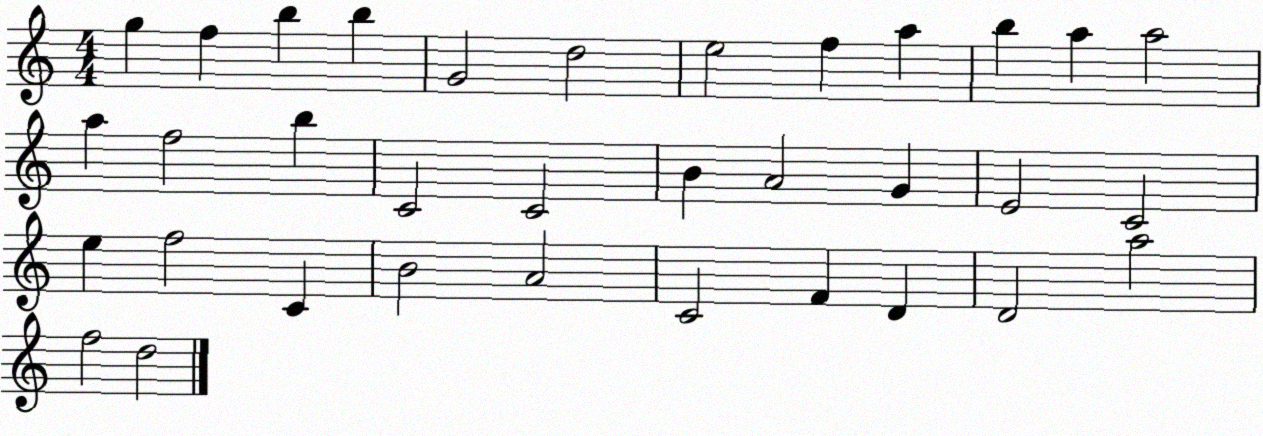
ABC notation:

X:1
T:
M:4/4
L:1/8
K:C
g2 f2 b2 b2 | G4 d4 | e4 f2 a2 | b2 a2 a4 |
a2 f4 b2 | C4 C4 | B2 A4 G2 | E4 C4 |
e2 f4 C2 | B4 A4 | C4 F2 D2 | D4 a4 |
f4 d4 |]